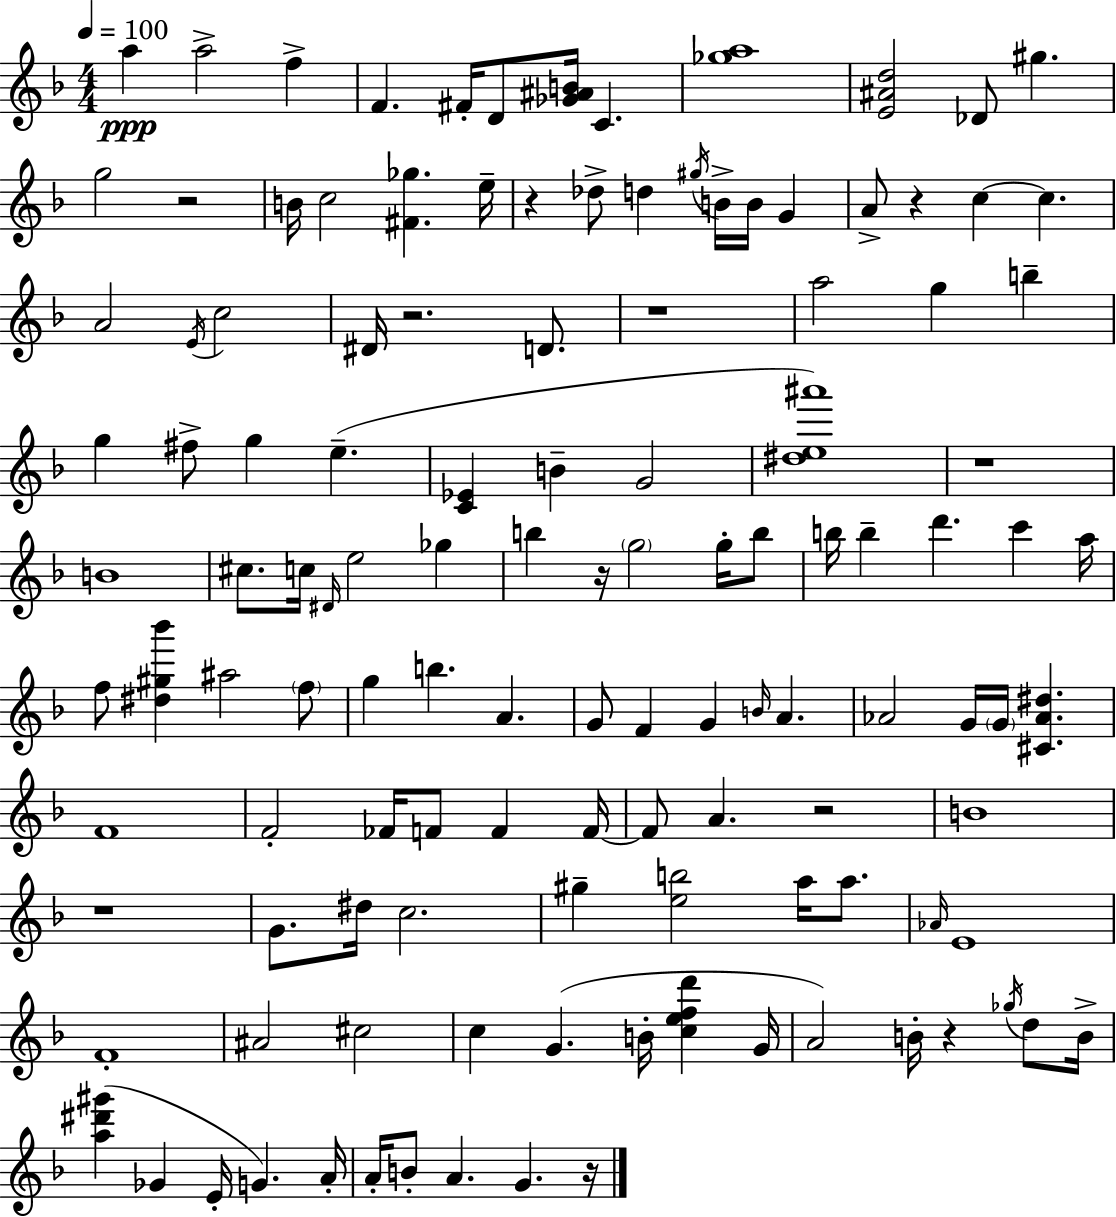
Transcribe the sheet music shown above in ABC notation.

X:1
T:
M:4/4
L:1/8
Q:1/4=100
K:F
!ppp!a2 !accent!a4 !accent!f2 | F3 .^F/2 D [_G^A=B]/2 C3 | [_ga]8 | [E^Ad]4 _D ^g3 |
g4 z4 | =B/2 c4 [^F_g]3 !tenuto!e/2 | z2 !accent!_d =d2 {/^g/2} !accent!=B/2 =B/2 =G2 | !accent!A z2 c2- c3 |
A4 {/E/2} c4 | ^D/2 z6 =D3/2 | z8 | a4 g2 !tenuto!=b2 |
g2 !accent!^f g2 (!tenuto!e3 | [C_E]2 !tenuto!=B2 G4 | [^de^a']8) | z8 |
=B8 | ^c3/2 =c/2 {^D/2} e4 _g2 | =b2 z/2 g4 .g/2 =b | =b/2 !tenuto!=b2 d'3 c'2 a/2 |
f [^d^gb']2 ^a4 f | g2 =b3 A3 | G F2 G2 {=B/2} A3 | _A4 G/2 G/2 [^C_A^d]3 |
F8 | .F4 _F/2 =F =F2 =F/2- | F A3 z4 | =B8 |
z8 | G3/2 ^d/2 c6 | !tenuto!^g2 [e=b]4 a/2 a3/2 | {_A/2} E8 |
.F8 | ^A4 ^c4 | c2 (G3 .=B/2 [cefd']2 G/2 | A4) .=B/2 z2 {/_g/2} d !accent!=B/2 |
([a^d'^g']2 _G2 .E/2 =G3) .A/2 | .A/2 .=B A3 G3 z/2 |]